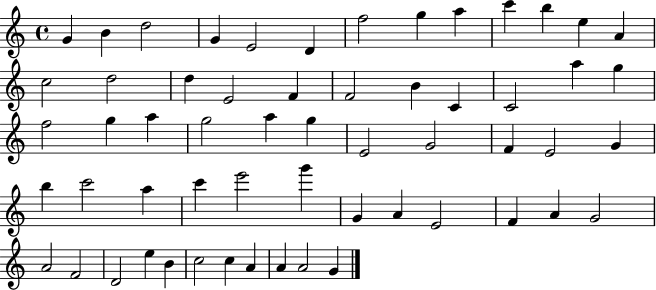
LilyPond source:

{
  \clef treble
  \time 4/4
  \defaultTimeSignature
  \key c \major
  g'4 b'4 d''2 | g'4 e'2 d'4 | f''2 g''4 a''4 | c'''4 b''4 e''4 a'4 | \break c''2 d''2 | d''4 e'2 f'4 | f'2 b'4 c'4 | c'2 a''4 g''4 | \break f''2 g''4 a''4 | g''2 a''4 g''4 | e'2 g'2 | f'4 e'2 g'4 | \break b''4 c'''2 a''4 | c'''4 e'''2 g'''4 | g'4 a'4 e'2 | f'4 a'4 g'2 | \break a'2 f'2 | d'2 e''4 b'4 | c''2 c''4 a'4 | a'4 a'2 g'4 | \break \bar "|."
}